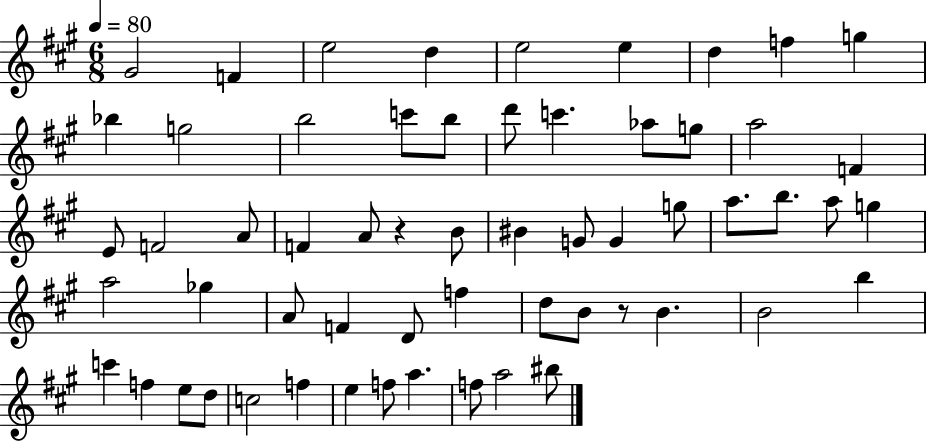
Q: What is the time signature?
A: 6/8